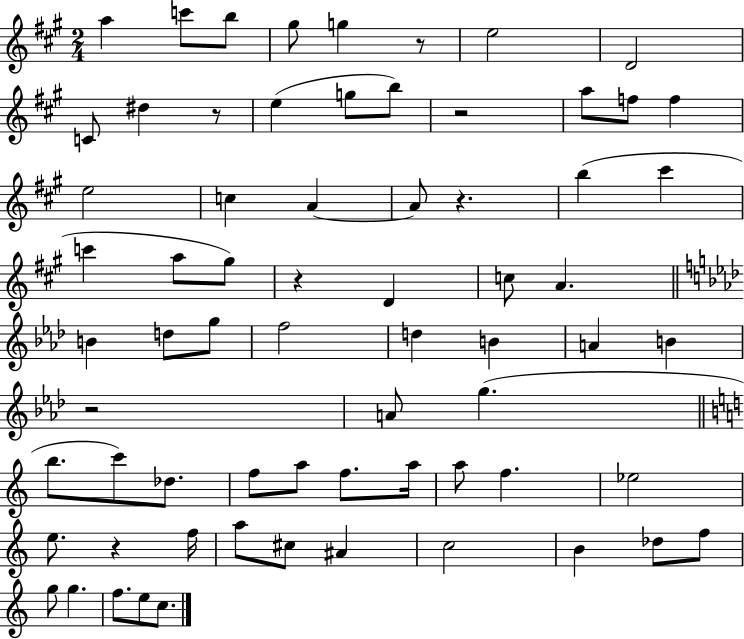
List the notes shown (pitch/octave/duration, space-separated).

A5/q C6/e B5/e G#5/e G5/q R/e E5/h D4/h C4/e D#5/q R/e E5/q G5/e B5/e R/h A5/e F5/e F5/q E5/h C5/q A4/q A4/e R/q. B5/q C#6/q C6/q A5/e G#5/e R/q D4/q C5/e A4/q. B4/q D5/e G5/e F5/h D5/q B4/q A4/q B4/q R/h A4/e G5/q. B5/e. C6/e Db5/e. F5/e A5/e F5/e. A5/s A5/e F5/q. Eb5/h E5/e. R/q F5/s A5/e C#5/e A#4/q C5/h B4/q Db5/e F5/e G5/e G5/q. F5/e. E5/e C5/e.